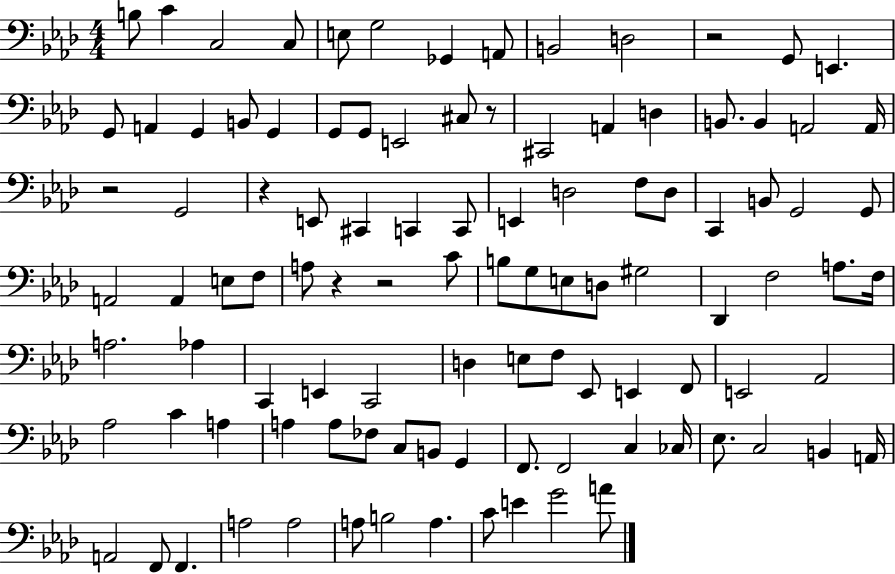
{
  \clef bass
  \numericTimeSignature
  \time 4/4
  \key aes \major
  b8 c'4 c2 c8 | e8 g2 ges,4 a,8 | b,2 d2 | r2 g,8 e,4. | \break g,8 a,4 g,4 b,8 g,4 | g,8 g,8 e,2 cis8 r8 | cis,2 a,4 d4 | b,8. b,4 a,2 a,16 | \break r2 g,2 | r4 e,8 cis,4 c,4 c,8 | e,4 d2 f8 d8 | c,4 b,8 g,2 g,8 | \break a,2 a,4 e8 f8 | a8 r4 r2 c'8 | b8 g8 e8 d8 gis2 | des,4 f2 a8. f16 | \break a2. aes4 | c,4 e,4 c,2 | d4 e8 f8 ees,8 e,4 f,8 | e,2 aes,2 | \break aes2 c'4 a4 | a4 a8 fes8 c8 b,8 g,4 | f,8. f,2 c4 ces16 | ees8. c2 b,4 a,16 | \break a,2 f,8 f,4. | a2 a2 | a8 b2 a4. | c'8 e'4 g'2 a'8 | \break \bar "|."
}